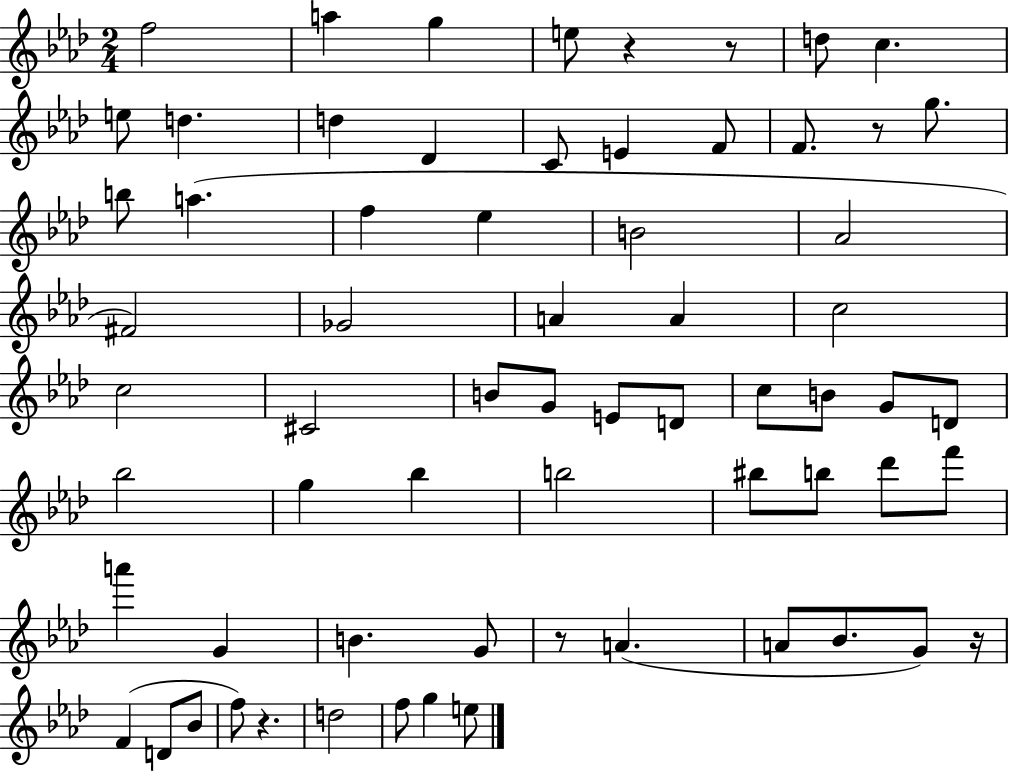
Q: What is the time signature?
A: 2/4